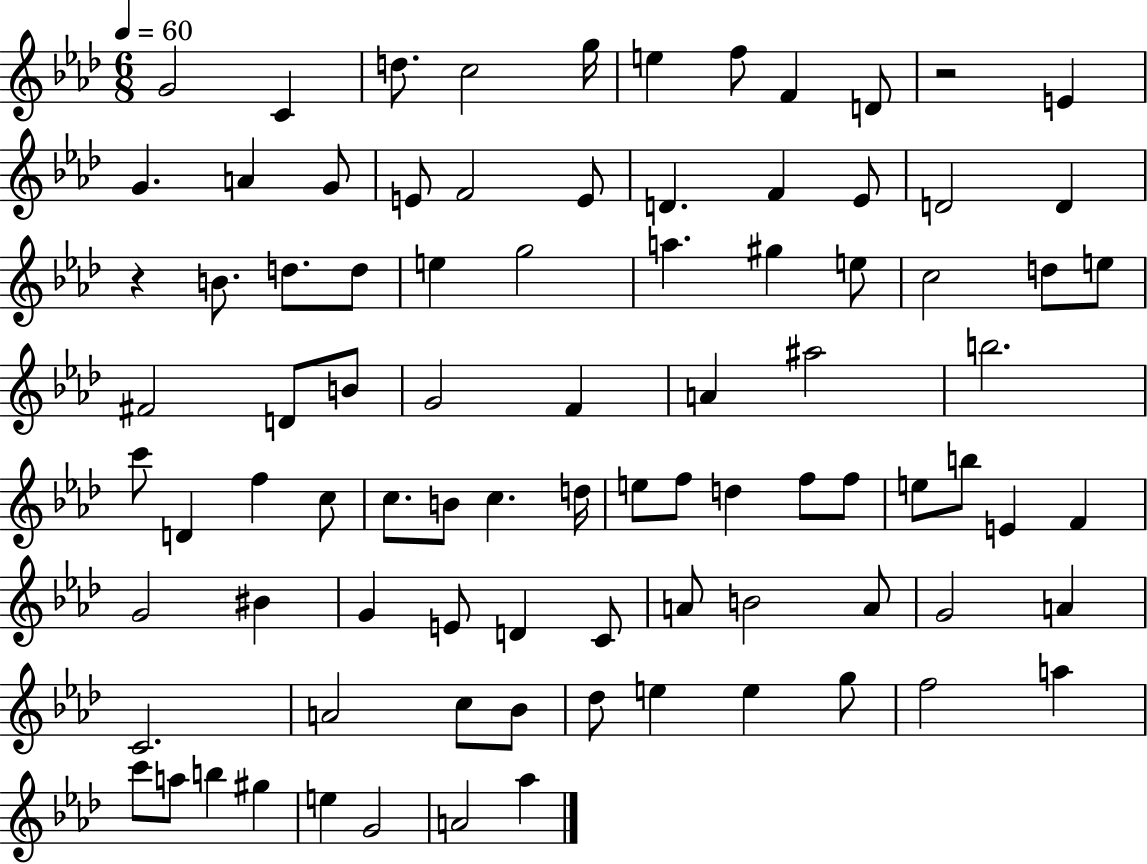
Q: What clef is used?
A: treble